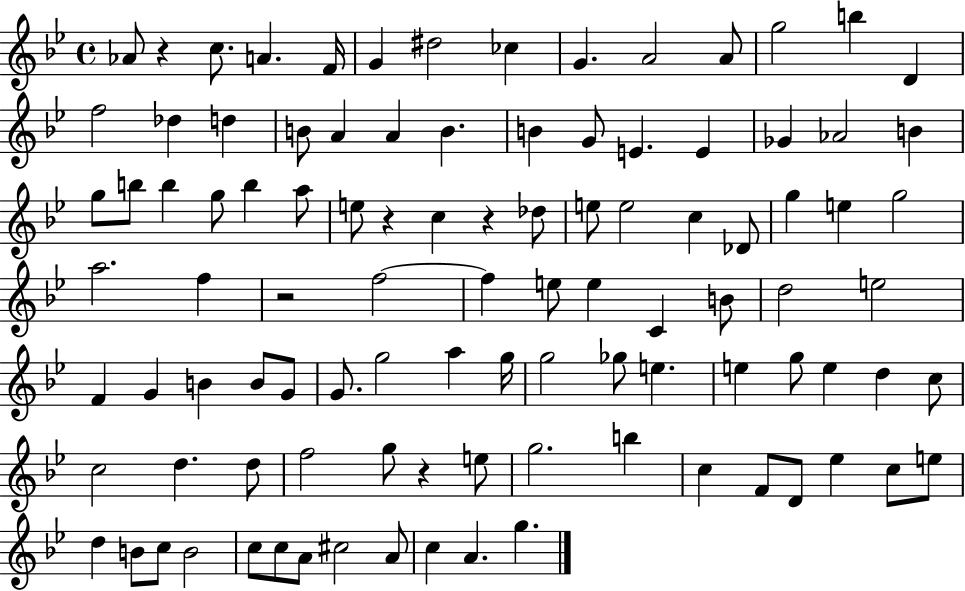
{
  \clef treble
  \time 4/4
  \defaultTimeSignature
  \key bes \major
  aes'8 r4 c''8. a'4. f'16 | g'4 dis''2 ces''4 | g'4. a'2 a'8 | g''2 b''4 d'4 | \break f''2 des''4 d''4 | b'8 a'4 a'4 b'4. | b'4 g'8 e'4. e'4 | ges'4 aes'2 b'4 | \break g''8 b''8 b''4 g''8 b''4 a''8 | e''8 r4 c''4 r4 des''8 | e''8 e''2 c''4 des'8 | g''4 e''4 g''2 | \break a''2. f''4 | r2 f''2~ | f''4 e''8 e''4 c'4 b'8 | d''2 e''2 | \break f'4 g'4 b'4 b'8 g'8 | g'8. g''2 a''4 g''16 | g''2 ges''8 e''4. | e''4 g''8 e''4 d''4 c''8 | \break c''2 d''4. d''8 | f''2 g''8 r4 e''8 | g''2. b''4 | c''4 f'8 d'8 ees''4 c''8 e''8 | \break d''4 b'8 c''8 b'2 | c''8 c''8 a'8 cis''2 a'8 | c''4 a'4. g''4. | \bar "|."
}